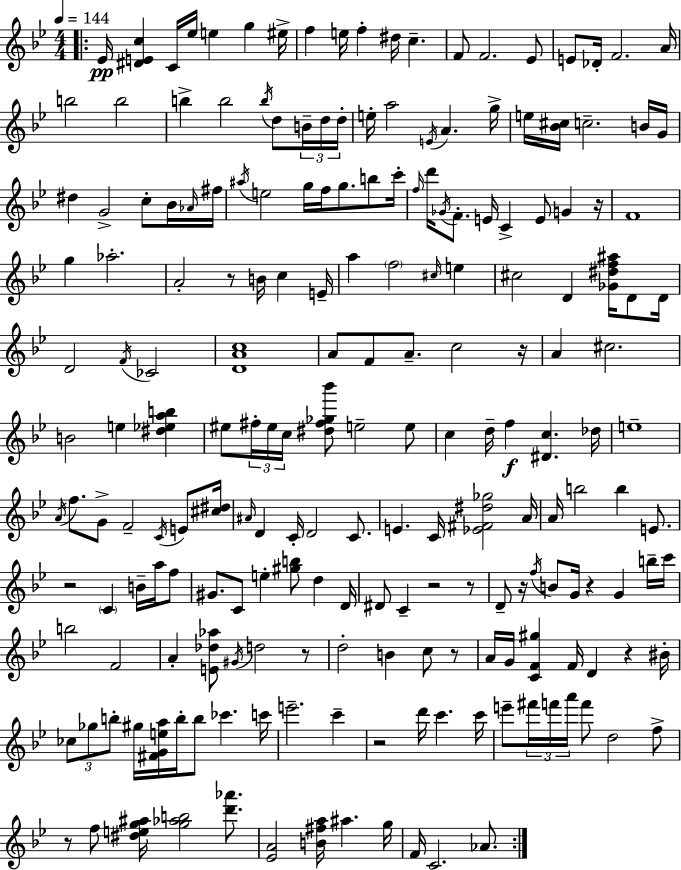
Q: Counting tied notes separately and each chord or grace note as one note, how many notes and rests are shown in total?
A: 200